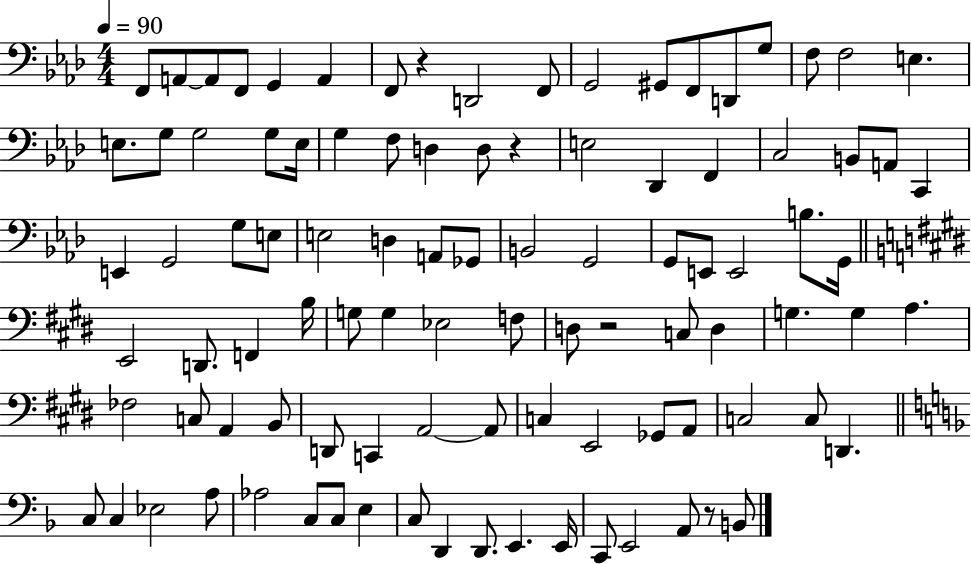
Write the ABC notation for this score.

X:1
T:
M:4/4
L:1/8
Q:1/4=90
K:Ab clef=bass
F,, =A,,- =A,, F,, G,,2 =A,,2 | F,, z2 =D,,4 F,, | G,,4 ^G,, F,, =D,, =G, | F, F,4 =E,3 |
=E,3/2 G, G,4 G, =E,/2 | G,2 F, =D,2 =D, z2 | =E,4 D,,2 F,,2 | C,4 =B,, =A,, C,,2 |
=E,,2 G,,4 G, =E, | =E,4 =D,2 =A,, _G,, | =B,,4 G,,4 | G,, =E,, =E,,4 =B,3/2 G,,/2 ||
K:E clef=bass
E,,4 =D,,3/2 =F,,2 B,/2 | =G, =G,2 _E,4 =F, | =D, z4 =C, =D,2 | =G,3 =G,2 A,3 |
_F,4 =C, A,,2 B,, | =D,, =C,,2 A,,4- A,, | =C,2 E,,4 _G,, A,, | =C,4 =C, =D,,3 ||
K:F clef=bass
C, C,2 _E,4 A, | _A,4 C, C, E,2 | C, D,,2 D,,3/2 E,,3 E,,/2 | C,, E,,4 A,, z =B,, |]